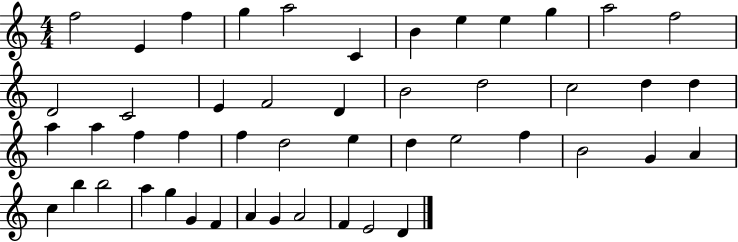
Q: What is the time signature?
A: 4/4